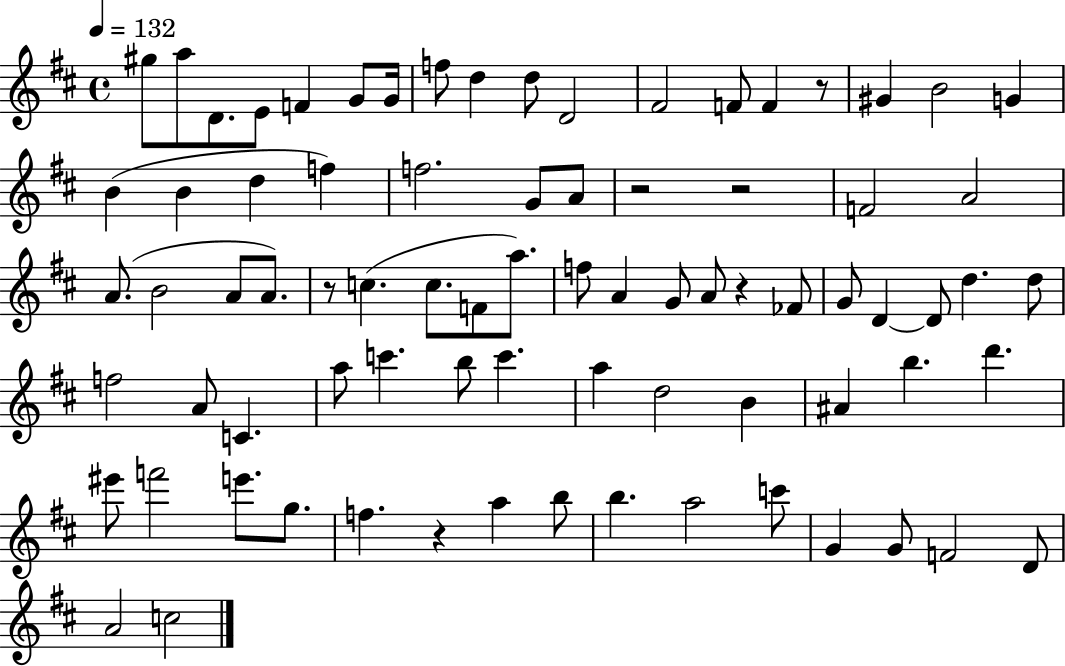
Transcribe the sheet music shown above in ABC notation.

X:1
T:
M:C
L:1/8
Q:1/4=132
K:D
^g a D3/2 E =F2 =G =G/2 | =f d2 d D4 | F4 =F =F2 z | ^G2 B4 =G2 |
(B2 B2 d2 =f2) | =f6 G A | z4 z4 | =F4 A4 |
(A3/2 B4 A A3/2) | z (=c3 =c3/2 =F a3/2) | =f A2 G A z2 _F | G D2- D d3 d |
=f4 A =C3 | a =c'3 b =c'3 | a2 d4 B2 | ^A2 b3 d'3 |
^e' =f'4 =e'3/2 g3/2 | =f3 z2 a2 b | b3 a4 =c' | G2 G =F4 D |
A4 =c4 |]